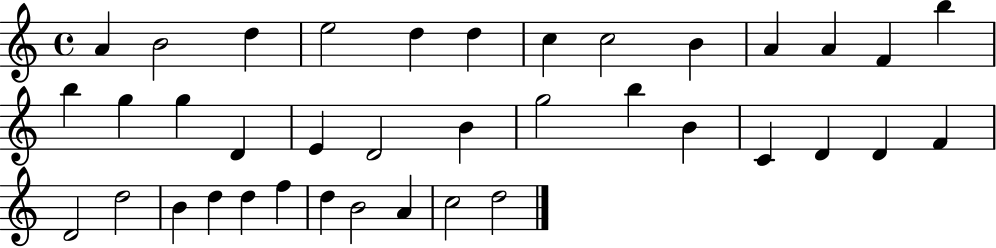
{
  \clef treble
  \time 4/4
  \defaultTimeSignature
  \key c \major
  a'4 b'2 d''4 | e''2 d''4 d''4 | c''4 c''2 b'4 | a'4 a'4 f'4 b''4 | \break b''4 g''4 g''4 d'4 | e'4 d'2 b'4 | g''2 b''4 b'4 | c'4 d'4 d'4 f'4 | \break d'2 d''2 | b'4 d''4 d''4 f''4 | d''4 b'2 a'4 | c''2 d''2 | \break \bar "|."
}